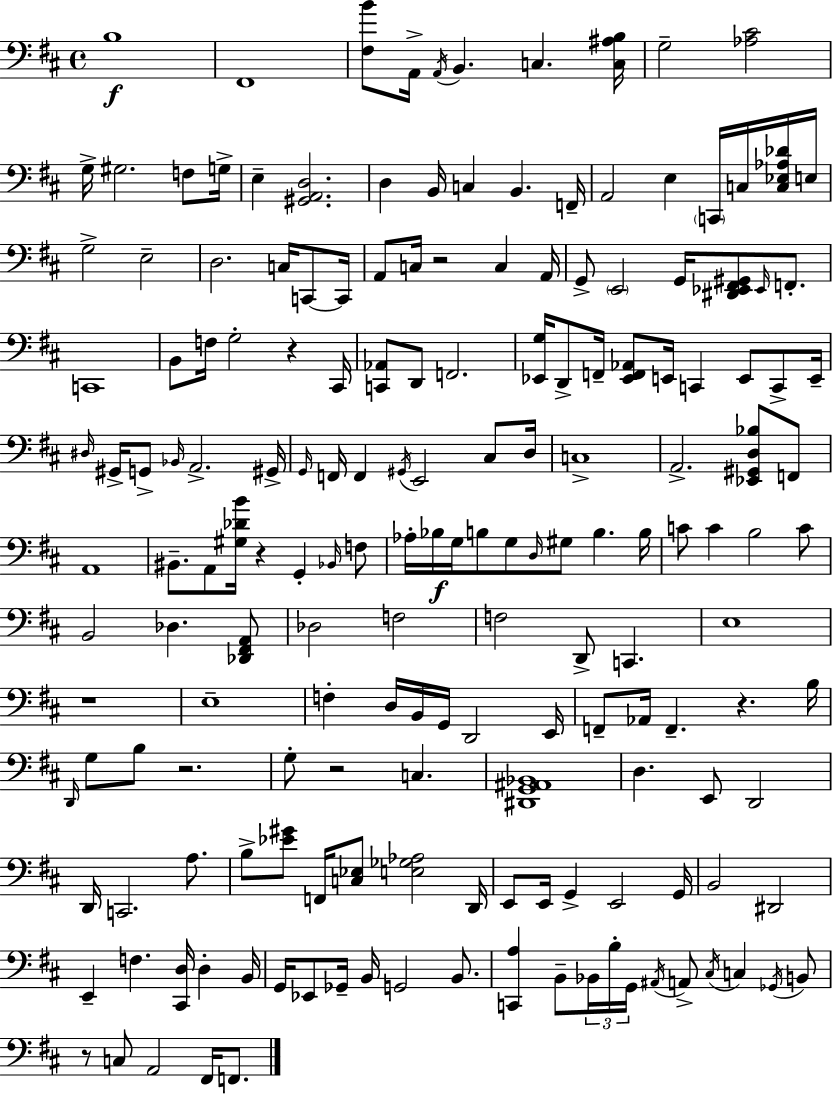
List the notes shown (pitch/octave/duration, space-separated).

B3/w F#2/w [F#3,B4]/e A2/s {A2/s} B2/q. C3/q. [C3,A#3,B3]/s G3/h [Ab3,C#4]/h G3/s G#3/h. F3/e G3/s E3/q [G#2,A2,D3]/h. D3/q B2/s C3/q B2/q. F2/s A2/h E3/q C2/s C3/s [C3,Eb3,Ab3,Db4]/s E3/s G3/h E3/h D3/h. C3/s C2/e C2/s A2/e C3/s R/h C3/q A2/s G2/e E2/h G2/s [D#2,Eb2,F#2,G#2]/e {Eb2/s} F2/e. C2/w B2/e F3/s G3/h R/q C#2/s [C2,Ab2]/e D2/e F2/h. [Eb2,G3]/s D2/e F2/s [Eb2,F2,Ab2]/e E2/s C2/q E2/e C2/e E2/s {D#3/s} G#2/s G2/e {Bb2/s} A2/h. G#2/s {G2/s} F2/s F2/q {G#2/s} E2/h C#3/e D3/s C3/w A2/h. [Eb2,G#2,D3,Bb3]/e F2/e A2/w B#2/e. A2/e [G#3,Db4,B4]/s R/q G2/q {Bb2/s} F3/e Ab3/s Bb3/s G3/s B3/e G3/e {D3/s} G#3/e B3/q. B3/s C4/e C4/q B3/h C4/e B2/h Db3/q. [Db2,F#2,A2]/e Db3/h F3/h F3/h D2/e C2/q. E3/w R/w E3/w F3/q D3/s B2/s G2/s D2/h E2/s F2/e Ab2/s F2/q. R/q. B3/s {D2/s} G3/e B3/e R/h. G3/e R/h C3/q. [D#2,G2,A#2,Bb2]/w D3/q. E2/e D2/h D2/s C2/h. A3/e. B3/e [Eb4,G#4]/e F2/s [C3,Eb3]/e [E3,Gb3,Ab3]/h D2/s E2/e E2/s G2/q E2/h G2/s B2/h D#2/h E2/q F3/q. [C#2,D3]/s D3/q B2/s G2/s Eb2/e Gb2/s B2/s G2/h B2/e. [C2,A3]/q B2/e 3(Bb2/s B3/s G2/s) {A#2/s} A2/e {C#3/s} C3/q {Gb2/s} B2/e R/e C3/e A2/h F#2/s F2/e.